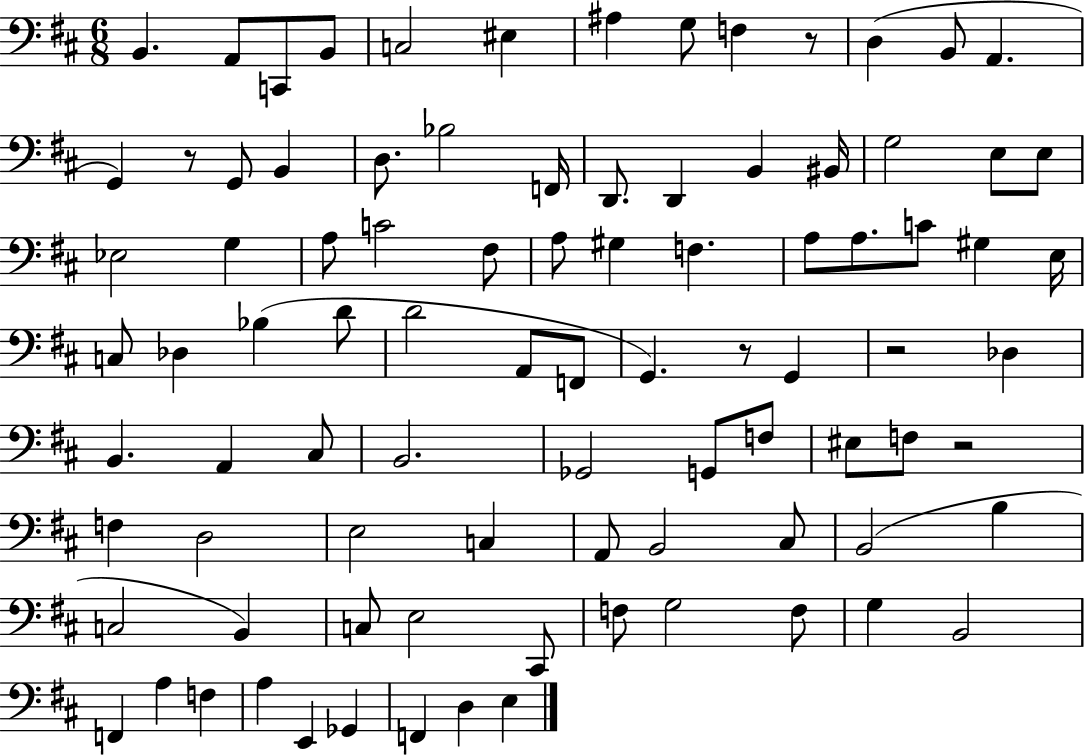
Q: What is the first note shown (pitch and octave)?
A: B2